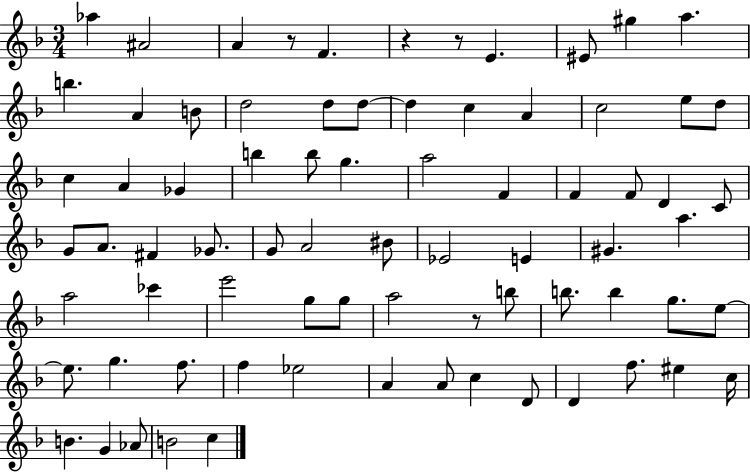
Ab5/q A#4/h A4/q R/e F4/q. R/q R/e E4/q. E#4/e G#5/q A5/q. B5/q. A4/q B4/e D5/h D5/e D5/e D5/q C5/q A4/q C5/h E5/e D5/e C5/q A4/q Gb4/q B5/q B5/e G5/q. A5/h F4/q F4/q F4/e D4/q C4/e G4/e A4/e. F#4/q Gb4/e. G4/e A4/h B#4/e Eb4/h E4/q G#4/q. A5/q. A5/h Cb6/q E6/h G5/e G5/e A5/h R/e B5/e B5/e. B5/q G5/e. E5/e E5/e. G5/q. F5/e. F5/q Eb5/h A4/q A4/e C5/q D4/e D4/q F5/e. E#5/q C5/s B4/q. G4/q Ab4/e B4/h C5/q